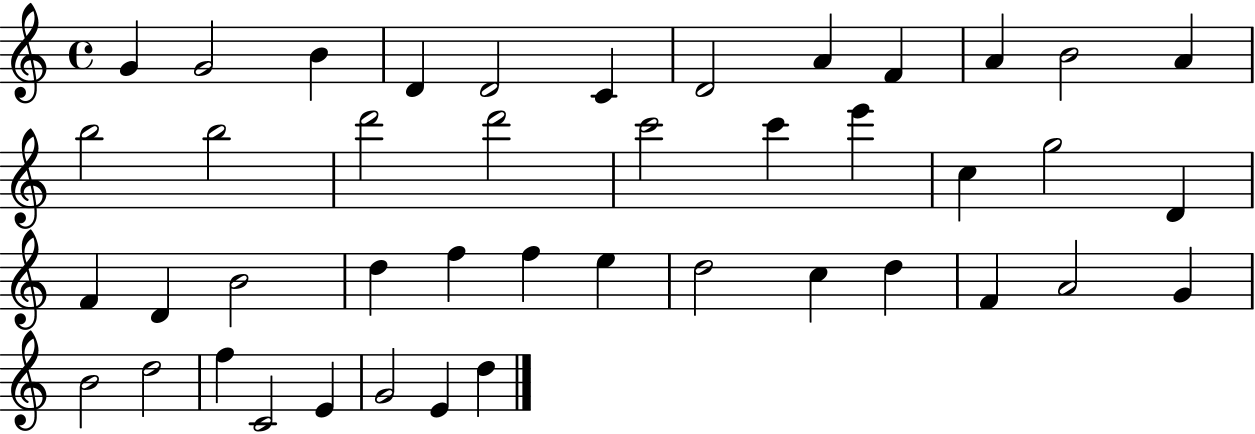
G4/q G4/h B4/q D4/q D4/h C4/q D4/h A4/q F4/q A4/q B4/h A4/q B5/h B5/h D6/h D6/h C6/h C6/q E6/q C5/q G5/h D4/q F4/q D4/q B4/h D5/q F5/q F5/q E5/q D5/h C5/q D5/q F4/q A4/h G4/q B4/h D5/h F5/q C4/h E4/q G4/h E4/q D5/q